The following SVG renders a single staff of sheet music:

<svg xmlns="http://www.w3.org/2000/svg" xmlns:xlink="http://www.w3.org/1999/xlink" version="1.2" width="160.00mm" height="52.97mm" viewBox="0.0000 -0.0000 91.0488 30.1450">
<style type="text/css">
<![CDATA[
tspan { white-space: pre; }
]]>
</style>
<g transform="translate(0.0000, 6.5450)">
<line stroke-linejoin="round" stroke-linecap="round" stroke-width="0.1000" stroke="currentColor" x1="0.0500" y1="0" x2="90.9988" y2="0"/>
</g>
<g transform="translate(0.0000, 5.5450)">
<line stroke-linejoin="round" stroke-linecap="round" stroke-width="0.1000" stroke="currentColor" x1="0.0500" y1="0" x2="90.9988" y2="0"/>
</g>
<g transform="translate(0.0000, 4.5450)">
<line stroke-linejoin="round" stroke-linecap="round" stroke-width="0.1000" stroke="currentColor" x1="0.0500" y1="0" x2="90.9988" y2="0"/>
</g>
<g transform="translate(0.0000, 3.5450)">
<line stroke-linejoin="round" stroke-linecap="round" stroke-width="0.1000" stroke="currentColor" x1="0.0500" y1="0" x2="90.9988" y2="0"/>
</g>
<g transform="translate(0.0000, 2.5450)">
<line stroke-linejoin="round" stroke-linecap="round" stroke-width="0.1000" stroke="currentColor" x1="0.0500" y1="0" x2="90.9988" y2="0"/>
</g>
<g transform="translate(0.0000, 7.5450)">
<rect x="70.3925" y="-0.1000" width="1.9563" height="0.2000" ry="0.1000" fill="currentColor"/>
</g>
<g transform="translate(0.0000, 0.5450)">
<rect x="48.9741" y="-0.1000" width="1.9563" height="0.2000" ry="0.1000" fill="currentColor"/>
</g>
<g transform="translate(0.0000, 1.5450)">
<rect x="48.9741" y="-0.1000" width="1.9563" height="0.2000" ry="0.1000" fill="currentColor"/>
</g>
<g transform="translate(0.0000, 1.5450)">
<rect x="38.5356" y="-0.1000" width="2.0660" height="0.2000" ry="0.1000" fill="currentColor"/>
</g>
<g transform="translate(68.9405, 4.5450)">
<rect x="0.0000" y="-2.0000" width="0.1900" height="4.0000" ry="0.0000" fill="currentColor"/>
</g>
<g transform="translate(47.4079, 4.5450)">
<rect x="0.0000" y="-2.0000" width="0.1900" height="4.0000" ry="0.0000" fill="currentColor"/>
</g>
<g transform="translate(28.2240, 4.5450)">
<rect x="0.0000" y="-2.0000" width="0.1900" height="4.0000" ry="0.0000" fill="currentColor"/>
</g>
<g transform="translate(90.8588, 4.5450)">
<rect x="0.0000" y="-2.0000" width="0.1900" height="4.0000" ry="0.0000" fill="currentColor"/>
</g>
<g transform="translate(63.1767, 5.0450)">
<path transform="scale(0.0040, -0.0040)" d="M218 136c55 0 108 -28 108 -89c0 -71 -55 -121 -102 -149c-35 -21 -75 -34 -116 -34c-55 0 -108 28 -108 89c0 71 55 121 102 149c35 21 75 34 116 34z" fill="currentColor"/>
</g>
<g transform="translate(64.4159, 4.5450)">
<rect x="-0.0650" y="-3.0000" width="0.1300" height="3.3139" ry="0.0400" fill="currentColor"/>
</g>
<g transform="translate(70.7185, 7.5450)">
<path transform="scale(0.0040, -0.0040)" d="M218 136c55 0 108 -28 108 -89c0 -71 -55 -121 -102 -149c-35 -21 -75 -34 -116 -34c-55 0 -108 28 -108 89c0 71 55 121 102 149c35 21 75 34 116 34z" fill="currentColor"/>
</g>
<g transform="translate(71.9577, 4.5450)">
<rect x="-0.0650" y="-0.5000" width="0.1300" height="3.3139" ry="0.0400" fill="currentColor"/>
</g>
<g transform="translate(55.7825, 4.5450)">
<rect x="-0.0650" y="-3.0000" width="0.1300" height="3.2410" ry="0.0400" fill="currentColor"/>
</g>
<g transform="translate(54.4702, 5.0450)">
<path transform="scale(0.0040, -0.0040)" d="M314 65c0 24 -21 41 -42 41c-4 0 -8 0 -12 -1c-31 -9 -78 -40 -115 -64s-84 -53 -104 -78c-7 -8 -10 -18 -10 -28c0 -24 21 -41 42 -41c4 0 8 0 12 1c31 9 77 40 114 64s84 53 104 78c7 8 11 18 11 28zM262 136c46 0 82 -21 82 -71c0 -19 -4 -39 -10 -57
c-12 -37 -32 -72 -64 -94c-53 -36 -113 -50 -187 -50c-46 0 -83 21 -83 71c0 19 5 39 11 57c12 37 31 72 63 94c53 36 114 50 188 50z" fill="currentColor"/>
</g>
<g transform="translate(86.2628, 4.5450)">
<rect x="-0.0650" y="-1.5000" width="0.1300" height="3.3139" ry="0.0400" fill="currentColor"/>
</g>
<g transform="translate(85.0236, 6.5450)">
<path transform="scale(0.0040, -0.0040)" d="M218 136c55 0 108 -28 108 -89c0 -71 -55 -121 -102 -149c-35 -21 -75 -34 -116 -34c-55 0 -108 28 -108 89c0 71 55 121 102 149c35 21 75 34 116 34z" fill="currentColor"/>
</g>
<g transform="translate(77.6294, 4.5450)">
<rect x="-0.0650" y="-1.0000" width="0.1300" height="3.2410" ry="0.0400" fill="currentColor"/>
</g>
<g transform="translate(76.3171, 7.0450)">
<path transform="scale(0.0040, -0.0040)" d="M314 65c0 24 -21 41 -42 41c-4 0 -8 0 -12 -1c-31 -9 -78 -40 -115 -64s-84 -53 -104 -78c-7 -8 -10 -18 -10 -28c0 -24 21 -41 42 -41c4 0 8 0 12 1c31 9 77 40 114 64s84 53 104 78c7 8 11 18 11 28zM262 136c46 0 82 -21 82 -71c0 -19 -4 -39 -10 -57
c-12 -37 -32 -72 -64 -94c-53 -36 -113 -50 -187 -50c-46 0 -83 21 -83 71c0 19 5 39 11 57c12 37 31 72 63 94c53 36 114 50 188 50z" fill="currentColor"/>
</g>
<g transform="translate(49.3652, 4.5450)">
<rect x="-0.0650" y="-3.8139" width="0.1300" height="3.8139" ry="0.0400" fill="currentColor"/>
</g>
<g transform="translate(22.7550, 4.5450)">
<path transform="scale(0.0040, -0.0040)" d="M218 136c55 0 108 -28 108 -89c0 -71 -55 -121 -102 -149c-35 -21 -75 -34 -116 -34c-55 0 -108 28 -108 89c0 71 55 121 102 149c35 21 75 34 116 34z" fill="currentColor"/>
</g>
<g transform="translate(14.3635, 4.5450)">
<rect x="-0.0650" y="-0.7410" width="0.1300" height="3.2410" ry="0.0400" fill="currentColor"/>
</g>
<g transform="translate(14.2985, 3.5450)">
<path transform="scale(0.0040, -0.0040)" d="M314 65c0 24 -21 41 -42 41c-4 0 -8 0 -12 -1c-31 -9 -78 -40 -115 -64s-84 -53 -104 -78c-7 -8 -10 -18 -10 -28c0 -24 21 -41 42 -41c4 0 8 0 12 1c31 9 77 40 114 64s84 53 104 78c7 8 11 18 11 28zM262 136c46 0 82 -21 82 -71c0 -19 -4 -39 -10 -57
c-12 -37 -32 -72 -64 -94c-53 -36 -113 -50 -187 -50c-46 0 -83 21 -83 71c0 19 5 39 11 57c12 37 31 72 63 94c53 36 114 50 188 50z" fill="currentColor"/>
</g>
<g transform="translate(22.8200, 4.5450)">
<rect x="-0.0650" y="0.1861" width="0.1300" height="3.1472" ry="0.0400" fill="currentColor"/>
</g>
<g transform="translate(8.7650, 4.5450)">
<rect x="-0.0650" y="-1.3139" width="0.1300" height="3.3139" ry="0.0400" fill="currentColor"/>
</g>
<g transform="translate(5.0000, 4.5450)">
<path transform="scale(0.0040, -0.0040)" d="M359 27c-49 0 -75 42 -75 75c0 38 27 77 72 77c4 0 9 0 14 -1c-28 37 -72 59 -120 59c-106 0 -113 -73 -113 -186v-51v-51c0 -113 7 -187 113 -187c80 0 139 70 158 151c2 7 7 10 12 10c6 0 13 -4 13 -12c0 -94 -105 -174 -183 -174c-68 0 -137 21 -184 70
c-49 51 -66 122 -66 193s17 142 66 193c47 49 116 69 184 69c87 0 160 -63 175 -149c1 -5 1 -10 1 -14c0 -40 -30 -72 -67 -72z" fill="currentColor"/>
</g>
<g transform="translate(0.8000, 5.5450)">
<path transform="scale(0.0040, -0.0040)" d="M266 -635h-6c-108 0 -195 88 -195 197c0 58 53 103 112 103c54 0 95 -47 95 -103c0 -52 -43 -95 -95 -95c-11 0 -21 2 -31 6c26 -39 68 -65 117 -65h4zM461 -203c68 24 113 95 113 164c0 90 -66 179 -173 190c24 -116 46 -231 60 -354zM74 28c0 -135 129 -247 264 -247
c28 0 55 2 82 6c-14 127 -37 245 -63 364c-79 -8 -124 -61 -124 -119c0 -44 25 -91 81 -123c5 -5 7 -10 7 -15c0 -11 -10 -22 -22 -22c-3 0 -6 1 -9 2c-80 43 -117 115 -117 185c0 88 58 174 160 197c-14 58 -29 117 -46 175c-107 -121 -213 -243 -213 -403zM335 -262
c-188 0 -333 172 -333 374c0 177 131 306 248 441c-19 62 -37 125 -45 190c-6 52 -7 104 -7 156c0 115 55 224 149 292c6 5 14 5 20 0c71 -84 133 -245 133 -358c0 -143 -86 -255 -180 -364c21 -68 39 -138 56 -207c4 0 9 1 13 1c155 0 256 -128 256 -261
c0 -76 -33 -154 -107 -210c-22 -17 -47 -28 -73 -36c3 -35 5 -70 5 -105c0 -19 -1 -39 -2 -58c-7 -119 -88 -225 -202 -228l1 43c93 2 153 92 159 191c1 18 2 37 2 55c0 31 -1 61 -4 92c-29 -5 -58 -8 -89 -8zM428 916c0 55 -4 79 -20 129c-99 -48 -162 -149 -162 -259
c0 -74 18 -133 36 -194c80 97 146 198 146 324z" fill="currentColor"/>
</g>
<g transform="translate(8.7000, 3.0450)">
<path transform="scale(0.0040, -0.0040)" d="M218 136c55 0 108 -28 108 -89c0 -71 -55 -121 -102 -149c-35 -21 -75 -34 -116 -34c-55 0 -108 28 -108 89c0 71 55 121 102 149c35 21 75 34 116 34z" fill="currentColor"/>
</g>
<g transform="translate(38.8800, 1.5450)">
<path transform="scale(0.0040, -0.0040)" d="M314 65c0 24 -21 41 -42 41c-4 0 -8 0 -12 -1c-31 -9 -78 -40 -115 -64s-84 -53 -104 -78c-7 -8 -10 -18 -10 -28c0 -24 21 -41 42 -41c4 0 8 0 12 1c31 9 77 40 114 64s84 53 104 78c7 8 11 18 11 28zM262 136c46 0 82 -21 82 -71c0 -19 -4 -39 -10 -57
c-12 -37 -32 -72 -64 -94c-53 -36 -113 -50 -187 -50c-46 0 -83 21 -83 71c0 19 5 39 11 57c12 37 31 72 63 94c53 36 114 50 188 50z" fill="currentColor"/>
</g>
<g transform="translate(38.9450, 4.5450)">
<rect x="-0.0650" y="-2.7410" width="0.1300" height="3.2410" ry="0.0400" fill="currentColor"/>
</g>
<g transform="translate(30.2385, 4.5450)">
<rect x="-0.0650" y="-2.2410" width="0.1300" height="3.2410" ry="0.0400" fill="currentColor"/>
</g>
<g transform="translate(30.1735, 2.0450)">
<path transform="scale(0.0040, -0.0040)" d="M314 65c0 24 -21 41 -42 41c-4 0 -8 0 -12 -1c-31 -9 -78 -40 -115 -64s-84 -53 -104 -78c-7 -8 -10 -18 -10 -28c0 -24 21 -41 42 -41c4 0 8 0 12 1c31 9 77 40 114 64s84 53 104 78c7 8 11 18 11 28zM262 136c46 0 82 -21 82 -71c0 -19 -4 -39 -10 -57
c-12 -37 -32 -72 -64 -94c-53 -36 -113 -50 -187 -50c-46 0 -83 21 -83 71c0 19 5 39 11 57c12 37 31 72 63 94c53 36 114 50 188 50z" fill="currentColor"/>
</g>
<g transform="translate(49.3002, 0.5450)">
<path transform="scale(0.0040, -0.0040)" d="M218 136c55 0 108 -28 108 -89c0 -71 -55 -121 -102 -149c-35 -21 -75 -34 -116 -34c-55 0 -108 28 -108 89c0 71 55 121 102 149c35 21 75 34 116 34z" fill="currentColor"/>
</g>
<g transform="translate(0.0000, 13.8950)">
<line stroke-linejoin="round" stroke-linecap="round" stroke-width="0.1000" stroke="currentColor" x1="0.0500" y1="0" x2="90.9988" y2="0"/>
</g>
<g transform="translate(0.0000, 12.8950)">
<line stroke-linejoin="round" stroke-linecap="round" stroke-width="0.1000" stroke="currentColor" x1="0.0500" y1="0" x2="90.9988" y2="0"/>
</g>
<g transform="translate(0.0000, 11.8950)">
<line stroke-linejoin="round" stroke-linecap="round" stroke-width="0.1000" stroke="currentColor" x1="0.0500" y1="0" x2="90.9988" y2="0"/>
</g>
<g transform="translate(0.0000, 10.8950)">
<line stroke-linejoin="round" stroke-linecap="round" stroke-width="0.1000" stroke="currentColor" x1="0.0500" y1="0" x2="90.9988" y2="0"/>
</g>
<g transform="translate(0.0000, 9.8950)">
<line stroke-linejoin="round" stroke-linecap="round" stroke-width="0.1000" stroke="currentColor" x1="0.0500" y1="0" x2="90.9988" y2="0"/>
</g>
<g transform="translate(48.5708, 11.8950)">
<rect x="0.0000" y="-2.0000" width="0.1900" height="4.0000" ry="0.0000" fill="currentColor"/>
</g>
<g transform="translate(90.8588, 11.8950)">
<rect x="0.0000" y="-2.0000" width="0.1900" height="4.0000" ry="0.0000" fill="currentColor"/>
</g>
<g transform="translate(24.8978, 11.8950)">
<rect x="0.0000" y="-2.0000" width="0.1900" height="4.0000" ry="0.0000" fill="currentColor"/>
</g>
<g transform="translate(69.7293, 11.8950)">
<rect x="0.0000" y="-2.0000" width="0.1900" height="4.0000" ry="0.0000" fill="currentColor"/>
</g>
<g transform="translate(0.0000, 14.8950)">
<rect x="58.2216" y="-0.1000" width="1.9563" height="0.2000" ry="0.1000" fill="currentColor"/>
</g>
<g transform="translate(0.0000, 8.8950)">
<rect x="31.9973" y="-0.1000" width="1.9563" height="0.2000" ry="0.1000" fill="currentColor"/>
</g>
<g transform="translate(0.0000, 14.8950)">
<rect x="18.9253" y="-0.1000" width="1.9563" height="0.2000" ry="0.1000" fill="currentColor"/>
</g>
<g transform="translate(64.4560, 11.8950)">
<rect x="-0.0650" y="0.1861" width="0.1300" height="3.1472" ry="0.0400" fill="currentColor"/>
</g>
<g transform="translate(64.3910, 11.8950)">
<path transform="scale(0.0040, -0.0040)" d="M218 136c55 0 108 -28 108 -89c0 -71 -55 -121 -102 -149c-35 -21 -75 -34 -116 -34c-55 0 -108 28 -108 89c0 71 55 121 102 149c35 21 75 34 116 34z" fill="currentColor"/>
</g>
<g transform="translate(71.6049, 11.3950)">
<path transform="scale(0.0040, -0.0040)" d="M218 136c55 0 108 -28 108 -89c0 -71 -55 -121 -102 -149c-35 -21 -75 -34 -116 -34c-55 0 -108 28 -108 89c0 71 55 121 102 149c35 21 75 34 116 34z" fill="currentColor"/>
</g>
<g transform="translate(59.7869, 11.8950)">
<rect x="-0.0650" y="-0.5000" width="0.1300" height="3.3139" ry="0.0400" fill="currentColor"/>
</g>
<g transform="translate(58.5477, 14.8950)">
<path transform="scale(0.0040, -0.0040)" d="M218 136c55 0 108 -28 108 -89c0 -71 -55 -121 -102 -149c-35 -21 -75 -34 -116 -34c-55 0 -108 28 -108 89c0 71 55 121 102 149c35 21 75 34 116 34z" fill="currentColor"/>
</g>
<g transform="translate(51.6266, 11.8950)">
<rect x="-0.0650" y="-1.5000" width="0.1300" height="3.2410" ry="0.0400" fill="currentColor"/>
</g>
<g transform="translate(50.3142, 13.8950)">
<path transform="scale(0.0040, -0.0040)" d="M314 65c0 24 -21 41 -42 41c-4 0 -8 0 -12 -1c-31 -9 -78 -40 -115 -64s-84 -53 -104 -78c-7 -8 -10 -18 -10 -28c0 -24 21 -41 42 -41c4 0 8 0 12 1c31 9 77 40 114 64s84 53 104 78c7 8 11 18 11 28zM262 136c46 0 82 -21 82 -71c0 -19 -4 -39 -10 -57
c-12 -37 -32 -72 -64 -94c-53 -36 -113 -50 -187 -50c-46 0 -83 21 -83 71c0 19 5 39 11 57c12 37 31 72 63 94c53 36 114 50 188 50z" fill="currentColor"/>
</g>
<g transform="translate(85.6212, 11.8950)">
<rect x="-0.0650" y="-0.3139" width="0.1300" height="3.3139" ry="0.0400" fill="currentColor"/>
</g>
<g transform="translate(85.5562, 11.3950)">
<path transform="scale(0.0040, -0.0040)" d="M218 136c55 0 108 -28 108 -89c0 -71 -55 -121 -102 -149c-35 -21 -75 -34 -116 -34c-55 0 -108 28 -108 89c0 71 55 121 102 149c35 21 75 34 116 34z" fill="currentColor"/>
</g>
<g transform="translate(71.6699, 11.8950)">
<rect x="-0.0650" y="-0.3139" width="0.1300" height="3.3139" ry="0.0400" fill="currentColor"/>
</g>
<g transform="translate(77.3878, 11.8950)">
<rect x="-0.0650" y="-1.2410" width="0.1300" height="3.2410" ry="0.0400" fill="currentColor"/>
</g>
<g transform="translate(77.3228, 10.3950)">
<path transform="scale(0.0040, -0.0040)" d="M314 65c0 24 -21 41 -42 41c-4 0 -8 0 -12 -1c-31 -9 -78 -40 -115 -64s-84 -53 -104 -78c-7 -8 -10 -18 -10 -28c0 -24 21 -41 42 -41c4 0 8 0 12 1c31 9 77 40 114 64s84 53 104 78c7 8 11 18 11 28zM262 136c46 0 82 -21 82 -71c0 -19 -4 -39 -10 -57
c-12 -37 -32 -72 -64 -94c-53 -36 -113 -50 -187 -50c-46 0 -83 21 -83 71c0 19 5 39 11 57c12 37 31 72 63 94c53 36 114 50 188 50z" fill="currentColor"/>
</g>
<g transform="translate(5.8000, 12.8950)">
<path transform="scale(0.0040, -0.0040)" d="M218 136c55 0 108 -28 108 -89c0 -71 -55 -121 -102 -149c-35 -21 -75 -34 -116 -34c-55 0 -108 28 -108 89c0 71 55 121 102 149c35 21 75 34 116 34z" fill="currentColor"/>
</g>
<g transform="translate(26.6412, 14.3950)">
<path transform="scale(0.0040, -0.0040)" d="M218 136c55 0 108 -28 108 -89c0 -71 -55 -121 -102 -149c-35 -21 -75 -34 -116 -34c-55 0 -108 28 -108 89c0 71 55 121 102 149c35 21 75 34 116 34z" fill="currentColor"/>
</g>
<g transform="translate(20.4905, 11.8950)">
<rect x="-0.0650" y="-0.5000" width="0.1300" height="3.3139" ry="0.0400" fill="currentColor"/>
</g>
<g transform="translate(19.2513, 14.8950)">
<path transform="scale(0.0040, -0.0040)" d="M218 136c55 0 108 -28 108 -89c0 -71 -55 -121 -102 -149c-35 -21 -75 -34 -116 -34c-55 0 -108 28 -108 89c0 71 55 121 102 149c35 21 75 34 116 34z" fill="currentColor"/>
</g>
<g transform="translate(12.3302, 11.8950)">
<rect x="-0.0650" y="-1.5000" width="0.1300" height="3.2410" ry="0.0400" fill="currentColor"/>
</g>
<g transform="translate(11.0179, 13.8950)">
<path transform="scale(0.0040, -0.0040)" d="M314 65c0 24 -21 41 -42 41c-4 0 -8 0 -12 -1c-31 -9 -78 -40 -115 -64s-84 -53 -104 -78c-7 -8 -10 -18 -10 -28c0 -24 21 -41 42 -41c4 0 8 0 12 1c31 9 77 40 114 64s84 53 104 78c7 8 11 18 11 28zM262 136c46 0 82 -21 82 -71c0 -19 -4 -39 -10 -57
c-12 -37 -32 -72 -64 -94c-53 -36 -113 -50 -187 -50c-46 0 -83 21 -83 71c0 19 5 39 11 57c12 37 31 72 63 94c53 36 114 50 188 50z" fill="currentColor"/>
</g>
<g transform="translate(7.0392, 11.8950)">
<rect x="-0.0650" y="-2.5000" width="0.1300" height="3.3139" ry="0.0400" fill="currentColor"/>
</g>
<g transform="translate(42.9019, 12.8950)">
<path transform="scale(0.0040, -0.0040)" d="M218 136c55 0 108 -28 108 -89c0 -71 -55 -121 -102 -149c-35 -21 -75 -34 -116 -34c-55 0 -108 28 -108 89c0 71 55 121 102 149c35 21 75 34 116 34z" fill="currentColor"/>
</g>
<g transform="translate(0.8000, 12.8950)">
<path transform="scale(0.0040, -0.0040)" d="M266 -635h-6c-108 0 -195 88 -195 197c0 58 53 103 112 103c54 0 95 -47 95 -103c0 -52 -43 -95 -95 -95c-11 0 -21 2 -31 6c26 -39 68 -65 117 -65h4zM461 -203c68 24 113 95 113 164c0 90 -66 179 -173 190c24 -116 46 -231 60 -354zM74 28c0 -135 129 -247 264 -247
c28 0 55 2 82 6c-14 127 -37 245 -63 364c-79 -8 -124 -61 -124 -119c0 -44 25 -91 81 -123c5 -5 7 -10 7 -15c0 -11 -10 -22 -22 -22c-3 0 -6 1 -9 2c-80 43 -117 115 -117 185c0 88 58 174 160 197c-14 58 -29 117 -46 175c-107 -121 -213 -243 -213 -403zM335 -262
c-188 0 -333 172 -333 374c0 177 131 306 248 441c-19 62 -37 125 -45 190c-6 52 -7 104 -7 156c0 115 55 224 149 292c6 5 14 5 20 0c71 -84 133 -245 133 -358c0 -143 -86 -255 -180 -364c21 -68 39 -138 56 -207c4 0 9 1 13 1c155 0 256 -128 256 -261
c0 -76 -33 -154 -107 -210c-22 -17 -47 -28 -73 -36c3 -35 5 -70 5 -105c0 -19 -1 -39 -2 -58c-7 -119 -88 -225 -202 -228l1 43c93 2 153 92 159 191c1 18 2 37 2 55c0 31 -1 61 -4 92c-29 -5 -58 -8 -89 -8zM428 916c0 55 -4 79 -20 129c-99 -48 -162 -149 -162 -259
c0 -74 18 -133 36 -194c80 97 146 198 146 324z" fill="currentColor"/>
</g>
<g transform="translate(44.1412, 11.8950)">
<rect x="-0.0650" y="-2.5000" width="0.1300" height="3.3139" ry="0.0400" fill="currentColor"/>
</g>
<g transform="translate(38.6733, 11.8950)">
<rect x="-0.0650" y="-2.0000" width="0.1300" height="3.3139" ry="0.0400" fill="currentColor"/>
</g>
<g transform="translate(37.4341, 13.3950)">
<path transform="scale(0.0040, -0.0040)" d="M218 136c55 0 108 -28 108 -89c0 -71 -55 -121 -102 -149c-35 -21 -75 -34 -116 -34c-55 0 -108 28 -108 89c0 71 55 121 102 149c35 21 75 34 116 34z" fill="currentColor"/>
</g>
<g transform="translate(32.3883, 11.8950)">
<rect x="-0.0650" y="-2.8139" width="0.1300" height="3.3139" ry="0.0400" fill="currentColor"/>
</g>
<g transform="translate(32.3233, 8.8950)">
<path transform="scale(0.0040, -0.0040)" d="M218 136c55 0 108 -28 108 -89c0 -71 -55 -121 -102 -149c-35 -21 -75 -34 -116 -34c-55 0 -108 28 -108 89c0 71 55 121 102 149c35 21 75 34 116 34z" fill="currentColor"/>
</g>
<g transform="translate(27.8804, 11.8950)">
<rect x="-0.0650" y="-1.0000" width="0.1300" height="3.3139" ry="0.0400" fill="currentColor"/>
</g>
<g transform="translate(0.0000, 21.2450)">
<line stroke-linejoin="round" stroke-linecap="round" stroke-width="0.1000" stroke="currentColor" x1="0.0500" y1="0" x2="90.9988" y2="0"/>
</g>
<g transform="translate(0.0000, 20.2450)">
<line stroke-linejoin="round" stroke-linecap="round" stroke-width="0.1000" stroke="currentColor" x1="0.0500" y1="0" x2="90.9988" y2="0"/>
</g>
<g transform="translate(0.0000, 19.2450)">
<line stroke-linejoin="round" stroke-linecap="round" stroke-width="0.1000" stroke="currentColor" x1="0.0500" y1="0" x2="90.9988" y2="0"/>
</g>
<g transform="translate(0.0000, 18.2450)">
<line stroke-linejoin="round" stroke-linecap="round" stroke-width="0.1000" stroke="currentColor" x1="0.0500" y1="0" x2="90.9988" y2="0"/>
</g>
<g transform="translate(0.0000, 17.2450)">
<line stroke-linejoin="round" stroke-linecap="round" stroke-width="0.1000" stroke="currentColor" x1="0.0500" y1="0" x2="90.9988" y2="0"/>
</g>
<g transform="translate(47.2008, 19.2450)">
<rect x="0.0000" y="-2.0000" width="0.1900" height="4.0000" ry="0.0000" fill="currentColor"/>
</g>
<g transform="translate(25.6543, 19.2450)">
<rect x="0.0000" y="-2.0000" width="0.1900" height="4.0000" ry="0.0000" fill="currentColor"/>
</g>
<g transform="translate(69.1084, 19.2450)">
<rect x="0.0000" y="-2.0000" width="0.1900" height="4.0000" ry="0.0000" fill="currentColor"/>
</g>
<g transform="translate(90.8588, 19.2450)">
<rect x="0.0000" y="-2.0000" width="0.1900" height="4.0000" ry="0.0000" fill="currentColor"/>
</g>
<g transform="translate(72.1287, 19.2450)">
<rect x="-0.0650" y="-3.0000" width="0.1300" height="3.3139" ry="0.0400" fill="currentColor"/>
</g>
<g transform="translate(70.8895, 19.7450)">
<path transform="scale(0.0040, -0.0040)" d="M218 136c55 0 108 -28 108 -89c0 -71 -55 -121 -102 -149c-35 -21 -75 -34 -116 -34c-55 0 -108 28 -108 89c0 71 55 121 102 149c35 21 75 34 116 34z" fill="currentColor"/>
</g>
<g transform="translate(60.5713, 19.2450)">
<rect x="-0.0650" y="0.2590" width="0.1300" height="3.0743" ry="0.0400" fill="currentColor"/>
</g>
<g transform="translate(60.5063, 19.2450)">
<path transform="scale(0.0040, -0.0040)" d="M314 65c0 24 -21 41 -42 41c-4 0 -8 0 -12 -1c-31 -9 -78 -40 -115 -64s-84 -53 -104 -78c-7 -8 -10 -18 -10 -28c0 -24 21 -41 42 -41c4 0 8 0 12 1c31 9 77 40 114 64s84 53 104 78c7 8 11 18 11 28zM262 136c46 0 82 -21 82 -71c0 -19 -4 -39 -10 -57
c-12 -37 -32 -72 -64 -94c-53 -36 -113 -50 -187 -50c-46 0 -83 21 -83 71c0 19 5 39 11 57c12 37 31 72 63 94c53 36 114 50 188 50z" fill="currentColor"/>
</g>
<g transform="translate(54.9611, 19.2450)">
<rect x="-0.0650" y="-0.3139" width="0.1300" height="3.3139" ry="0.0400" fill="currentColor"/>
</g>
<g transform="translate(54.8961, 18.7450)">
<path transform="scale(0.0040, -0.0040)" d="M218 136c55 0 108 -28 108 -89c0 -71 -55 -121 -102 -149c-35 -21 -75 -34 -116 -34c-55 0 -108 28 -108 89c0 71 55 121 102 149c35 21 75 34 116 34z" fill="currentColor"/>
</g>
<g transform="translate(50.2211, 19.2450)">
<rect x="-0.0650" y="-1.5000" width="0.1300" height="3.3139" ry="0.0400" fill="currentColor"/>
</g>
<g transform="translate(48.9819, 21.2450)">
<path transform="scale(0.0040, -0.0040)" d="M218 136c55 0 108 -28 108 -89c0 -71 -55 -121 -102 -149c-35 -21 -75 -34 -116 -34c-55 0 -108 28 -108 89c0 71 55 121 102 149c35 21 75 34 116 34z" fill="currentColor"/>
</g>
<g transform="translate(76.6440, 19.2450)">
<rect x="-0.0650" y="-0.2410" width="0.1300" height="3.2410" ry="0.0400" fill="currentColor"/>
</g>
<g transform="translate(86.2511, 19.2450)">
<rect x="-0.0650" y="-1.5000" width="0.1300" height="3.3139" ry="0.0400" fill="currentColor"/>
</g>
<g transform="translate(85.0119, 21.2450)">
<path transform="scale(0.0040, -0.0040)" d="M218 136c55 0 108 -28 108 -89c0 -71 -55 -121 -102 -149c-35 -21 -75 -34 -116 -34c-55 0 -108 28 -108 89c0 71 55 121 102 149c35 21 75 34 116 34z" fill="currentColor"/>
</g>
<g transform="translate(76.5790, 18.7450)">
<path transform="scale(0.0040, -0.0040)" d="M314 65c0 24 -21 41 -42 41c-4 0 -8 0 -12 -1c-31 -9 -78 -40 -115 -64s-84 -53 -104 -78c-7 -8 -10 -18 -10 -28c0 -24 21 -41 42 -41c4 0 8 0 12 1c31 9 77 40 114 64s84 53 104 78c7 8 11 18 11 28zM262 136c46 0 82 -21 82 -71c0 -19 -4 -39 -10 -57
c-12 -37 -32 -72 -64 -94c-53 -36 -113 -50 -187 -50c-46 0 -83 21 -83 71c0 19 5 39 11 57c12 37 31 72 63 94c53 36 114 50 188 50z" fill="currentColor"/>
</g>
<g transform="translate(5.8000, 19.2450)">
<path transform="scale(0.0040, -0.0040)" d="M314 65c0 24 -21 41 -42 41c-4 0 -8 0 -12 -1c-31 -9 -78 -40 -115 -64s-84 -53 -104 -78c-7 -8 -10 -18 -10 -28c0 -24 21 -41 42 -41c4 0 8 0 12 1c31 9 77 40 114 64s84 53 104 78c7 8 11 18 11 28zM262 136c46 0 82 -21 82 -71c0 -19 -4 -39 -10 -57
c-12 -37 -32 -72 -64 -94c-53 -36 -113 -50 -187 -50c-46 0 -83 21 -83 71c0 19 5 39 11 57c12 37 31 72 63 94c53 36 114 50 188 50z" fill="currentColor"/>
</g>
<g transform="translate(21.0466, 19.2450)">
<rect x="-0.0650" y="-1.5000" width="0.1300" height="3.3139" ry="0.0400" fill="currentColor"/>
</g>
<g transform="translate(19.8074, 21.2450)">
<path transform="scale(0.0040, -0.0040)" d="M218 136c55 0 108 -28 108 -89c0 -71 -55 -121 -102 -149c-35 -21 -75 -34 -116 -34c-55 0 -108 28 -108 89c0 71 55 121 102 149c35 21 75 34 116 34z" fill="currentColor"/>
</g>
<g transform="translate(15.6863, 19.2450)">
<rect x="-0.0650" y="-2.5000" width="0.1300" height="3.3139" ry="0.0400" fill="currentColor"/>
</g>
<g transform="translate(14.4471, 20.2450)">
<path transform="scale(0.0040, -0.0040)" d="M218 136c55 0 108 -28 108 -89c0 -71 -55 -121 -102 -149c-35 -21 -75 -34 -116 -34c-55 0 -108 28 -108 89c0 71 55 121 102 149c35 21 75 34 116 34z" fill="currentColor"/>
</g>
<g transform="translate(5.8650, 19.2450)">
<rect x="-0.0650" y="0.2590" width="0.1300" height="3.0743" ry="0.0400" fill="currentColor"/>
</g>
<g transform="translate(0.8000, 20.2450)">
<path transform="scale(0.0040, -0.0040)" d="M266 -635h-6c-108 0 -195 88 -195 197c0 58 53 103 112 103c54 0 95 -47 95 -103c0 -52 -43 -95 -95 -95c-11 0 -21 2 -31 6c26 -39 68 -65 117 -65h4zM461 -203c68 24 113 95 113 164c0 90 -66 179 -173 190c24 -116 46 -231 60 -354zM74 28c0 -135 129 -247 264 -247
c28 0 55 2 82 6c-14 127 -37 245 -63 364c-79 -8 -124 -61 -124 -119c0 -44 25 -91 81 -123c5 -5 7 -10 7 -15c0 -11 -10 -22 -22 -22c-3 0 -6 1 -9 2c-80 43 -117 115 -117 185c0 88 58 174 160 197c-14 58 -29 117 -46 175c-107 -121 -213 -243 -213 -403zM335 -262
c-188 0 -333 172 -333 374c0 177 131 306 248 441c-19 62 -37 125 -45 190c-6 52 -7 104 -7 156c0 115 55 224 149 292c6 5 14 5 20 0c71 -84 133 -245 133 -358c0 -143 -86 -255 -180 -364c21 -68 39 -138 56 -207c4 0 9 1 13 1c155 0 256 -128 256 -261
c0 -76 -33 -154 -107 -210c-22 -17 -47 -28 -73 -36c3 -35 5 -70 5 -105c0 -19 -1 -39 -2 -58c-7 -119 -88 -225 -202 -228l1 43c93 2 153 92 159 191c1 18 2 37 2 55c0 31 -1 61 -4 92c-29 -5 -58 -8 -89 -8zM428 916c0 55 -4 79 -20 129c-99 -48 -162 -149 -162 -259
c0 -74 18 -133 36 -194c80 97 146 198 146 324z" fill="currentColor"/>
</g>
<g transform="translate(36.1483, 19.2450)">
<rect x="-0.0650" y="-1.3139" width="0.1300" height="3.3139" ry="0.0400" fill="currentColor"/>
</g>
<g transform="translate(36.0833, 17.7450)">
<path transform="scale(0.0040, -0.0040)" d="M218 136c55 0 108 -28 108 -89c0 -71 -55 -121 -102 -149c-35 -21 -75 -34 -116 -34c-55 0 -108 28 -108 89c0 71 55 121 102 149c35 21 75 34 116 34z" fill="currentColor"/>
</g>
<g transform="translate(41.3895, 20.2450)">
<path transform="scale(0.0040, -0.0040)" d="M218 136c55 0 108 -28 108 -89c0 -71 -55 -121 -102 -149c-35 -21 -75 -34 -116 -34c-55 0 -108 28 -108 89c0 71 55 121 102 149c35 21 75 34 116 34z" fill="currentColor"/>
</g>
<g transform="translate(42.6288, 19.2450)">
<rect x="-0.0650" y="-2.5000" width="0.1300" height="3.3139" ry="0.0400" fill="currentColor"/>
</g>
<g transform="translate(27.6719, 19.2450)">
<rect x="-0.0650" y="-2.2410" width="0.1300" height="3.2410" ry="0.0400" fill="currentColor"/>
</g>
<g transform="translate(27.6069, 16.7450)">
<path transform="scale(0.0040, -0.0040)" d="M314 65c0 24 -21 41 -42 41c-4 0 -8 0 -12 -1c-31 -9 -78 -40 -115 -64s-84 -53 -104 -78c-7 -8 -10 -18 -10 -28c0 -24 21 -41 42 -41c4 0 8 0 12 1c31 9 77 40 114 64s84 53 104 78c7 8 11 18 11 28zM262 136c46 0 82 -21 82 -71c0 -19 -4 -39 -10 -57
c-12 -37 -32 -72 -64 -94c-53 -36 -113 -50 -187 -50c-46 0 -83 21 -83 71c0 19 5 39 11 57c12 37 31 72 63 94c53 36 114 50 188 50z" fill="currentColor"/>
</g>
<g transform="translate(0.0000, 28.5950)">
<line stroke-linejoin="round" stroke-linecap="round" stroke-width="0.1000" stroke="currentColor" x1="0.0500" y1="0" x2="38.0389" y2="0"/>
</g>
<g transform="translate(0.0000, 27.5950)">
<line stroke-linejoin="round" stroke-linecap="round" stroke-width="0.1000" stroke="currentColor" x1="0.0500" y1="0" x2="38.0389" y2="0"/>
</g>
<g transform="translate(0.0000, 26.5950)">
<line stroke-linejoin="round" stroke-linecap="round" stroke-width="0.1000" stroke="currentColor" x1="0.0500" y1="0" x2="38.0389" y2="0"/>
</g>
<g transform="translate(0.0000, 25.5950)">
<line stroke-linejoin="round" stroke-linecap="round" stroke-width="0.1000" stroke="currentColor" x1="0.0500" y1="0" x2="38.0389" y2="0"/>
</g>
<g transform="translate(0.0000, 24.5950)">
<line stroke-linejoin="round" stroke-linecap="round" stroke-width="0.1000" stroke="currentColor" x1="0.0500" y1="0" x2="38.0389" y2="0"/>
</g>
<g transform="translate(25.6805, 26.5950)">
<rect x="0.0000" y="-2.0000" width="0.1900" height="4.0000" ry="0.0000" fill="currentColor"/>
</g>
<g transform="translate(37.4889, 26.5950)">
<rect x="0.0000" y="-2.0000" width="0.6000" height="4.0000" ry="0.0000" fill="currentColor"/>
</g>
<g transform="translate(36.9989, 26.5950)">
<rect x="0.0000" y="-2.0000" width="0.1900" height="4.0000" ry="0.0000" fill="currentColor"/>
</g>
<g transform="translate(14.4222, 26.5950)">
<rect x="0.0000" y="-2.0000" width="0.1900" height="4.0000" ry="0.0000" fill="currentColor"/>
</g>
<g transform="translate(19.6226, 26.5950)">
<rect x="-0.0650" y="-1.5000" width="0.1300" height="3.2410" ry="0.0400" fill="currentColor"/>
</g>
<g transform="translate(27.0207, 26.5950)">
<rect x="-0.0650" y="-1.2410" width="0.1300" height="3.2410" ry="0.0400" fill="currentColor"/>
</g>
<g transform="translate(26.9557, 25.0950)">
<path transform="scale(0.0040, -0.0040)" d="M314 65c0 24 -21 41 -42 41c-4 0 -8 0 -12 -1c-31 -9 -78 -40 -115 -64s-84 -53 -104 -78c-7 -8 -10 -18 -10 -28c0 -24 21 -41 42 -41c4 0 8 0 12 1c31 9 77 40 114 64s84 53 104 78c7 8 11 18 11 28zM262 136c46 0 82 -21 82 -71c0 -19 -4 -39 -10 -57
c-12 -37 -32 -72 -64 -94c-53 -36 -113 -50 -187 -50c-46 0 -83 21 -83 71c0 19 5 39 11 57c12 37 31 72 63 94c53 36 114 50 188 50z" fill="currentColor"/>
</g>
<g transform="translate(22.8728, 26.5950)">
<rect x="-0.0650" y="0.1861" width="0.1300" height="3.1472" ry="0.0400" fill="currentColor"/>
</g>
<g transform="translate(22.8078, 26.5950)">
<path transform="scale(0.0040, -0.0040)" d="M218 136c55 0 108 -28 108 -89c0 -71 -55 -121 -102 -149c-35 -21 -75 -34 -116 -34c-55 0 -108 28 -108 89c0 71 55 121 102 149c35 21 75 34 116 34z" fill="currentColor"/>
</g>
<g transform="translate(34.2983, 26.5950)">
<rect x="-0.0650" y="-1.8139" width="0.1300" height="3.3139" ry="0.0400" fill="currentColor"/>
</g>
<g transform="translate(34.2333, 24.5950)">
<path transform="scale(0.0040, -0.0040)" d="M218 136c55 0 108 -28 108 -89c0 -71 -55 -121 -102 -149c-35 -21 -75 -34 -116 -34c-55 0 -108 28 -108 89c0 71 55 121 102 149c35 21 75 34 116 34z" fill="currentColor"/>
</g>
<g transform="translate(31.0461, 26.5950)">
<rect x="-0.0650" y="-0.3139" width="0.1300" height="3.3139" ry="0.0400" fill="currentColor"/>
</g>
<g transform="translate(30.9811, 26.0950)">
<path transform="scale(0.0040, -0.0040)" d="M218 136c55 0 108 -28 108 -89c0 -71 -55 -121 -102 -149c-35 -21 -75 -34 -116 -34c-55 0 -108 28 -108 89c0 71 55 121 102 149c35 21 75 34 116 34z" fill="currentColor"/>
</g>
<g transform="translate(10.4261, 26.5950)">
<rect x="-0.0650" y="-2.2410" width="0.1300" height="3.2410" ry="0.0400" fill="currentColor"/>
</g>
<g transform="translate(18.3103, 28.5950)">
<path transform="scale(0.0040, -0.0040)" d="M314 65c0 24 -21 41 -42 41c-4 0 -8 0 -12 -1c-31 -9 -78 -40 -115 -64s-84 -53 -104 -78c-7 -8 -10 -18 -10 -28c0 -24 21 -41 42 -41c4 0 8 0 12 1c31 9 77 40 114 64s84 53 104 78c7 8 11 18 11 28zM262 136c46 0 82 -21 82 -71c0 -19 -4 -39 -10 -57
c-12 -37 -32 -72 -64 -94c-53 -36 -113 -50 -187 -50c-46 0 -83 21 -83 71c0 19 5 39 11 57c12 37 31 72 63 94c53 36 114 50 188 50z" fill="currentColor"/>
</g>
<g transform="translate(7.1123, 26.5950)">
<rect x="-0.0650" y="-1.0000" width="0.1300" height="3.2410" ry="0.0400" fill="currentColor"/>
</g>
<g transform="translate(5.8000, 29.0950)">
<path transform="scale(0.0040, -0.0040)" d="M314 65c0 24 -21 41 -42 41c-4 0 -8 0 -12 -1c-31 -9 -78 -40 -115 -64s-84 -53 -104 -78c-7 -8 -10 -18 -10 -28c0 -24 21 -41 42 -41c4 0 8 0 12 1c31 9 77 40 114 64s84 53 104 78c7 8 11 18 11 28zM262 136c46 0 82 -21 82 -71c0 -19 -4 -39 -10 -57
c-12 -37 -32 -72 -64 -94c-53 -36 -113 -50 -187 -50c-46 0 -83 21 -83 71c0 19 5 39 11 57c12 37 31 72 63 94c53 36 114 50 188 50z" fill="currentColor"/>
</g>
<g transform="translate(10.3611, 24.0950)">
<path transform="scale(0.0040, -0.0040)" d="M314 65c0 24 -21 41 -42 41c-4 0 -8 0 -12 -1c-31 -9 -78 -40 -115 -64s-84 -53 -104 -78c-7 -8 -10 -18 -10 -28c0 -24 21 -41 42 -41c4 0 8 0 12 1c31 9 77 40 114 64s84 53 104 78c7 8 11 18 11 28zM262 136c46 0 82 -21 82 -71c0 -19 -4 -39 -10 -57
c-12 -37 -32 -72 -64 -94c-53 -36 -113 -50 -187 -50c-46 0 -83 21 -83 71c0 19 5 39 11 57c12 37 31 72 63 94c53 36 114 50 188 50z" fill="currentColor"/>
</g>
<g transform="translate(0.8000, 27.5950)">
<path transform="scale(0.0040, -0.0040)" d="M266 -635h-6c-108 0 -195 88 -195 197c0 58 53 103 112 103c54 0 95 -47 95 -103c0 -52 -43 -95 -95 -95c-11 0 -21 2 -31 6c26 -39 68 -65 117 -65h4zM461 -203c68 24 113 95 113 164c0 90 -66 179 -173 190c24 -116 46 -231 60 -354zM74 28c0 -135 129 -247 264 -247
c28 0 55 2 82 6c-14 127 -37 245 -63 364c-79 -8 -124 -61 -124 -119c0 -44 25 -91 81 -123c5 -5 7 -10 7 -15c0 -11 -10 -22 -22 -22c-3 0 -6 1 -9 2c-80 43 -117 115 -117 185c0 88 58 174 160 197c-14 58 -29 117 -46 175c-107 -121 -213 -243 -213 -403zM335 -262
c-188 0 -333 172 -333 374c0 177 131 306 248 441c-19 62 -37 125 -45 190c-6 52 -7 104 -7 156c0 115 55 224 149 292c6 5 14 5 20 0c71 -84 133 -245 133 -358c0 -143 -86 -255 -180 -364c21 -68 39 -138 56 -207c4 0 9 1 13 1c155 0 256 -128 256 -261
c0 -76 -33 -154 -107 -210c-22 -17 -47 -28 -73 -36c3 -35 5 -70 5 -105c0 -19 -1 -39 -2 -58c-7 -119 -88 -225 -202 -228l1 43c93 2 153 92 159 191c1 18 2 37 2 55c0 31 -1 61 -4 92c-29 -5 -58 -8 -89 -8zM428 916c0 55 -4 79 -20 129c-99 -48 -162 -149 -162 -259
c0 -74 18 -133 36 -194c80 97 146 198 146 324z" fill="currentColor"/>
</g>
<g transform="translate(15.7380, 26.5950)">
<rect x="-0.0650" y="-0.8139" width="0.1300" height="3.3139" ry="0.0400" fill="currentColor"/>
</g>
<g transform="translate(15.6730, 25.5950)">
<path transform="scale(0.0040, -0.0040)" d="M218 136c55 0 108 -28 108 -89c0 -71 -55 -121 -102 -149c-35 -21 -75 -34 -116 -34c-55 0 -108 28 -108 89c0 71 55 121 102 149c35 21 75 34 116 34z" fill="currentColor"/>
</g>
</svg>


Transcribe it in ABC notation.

X:1
T:
M:C
L:1/8
K:C
e2 d4 B2 | g4 a4 | c'2 A4 A2 | C2 D4 E2 |
G2 E4 C2 | D2 a2 F2 G2 | E4 C2 B2 | c2 e4 c2 |
B4 G2 E2 | g4 e2 G2 | E2 c2 B4 | A2 c4 E2 |
D4 g4 | d2 E4 B2 | e4 c2 f2 |]